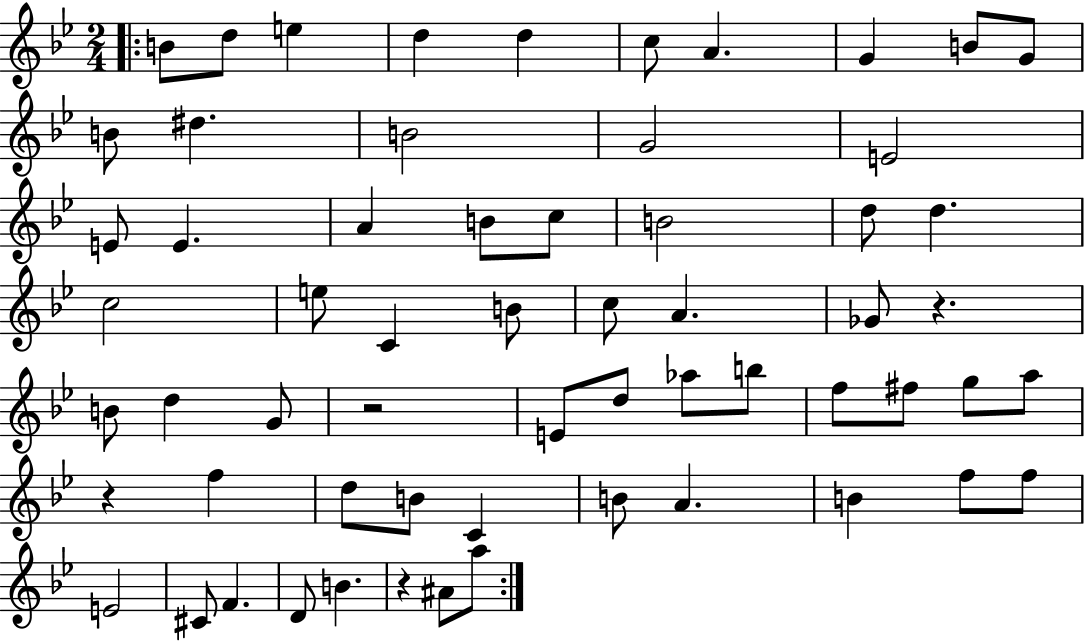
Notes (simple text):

B4/e D5/e E5/q D5/q D5/q C5/e A4/q. G4/q B4/e G4/e B4/e D#5/q. B4/h G4/h E4/h E4/e E4/q. A4/q B4/e C5/e B4/h D5/e D5/q. C5/h E5/e C4/q B4/e C5/e A4/q. Gb4/e R/q. B4/e D5/q G4/e R/h E4/e D5/e Ab5/e B5/e F5/e F#5/e G5/e A5/e R/q F5/q D5/e B4/e C4/q B4/e A4/q. B4/q F5/e F5/e E4/h C#4/e F4/q. D4/e B4/q. R/q A#4/e A5/e